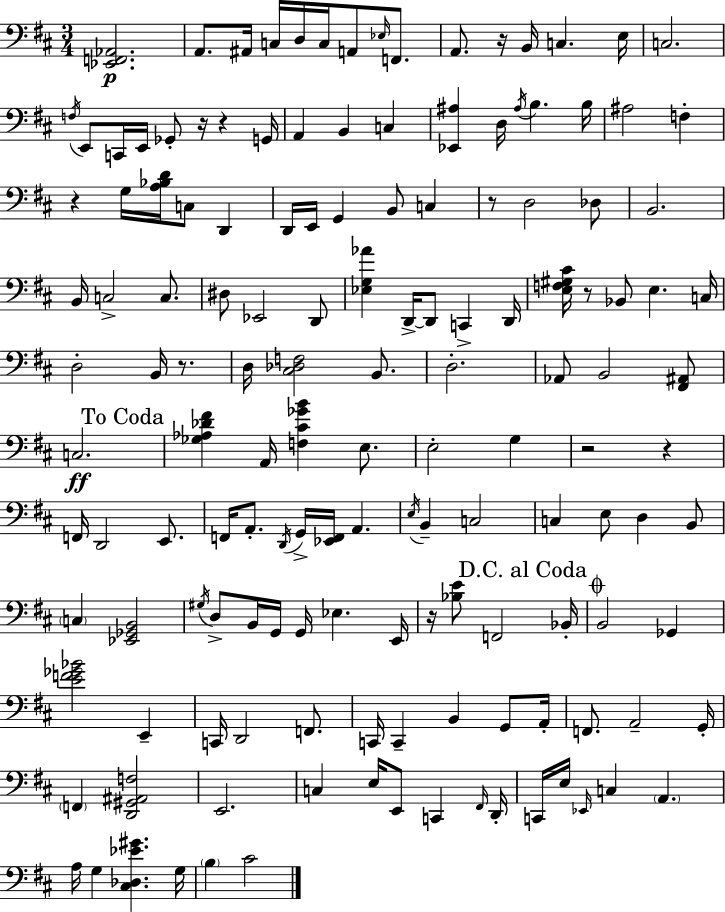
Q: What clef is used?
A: bass